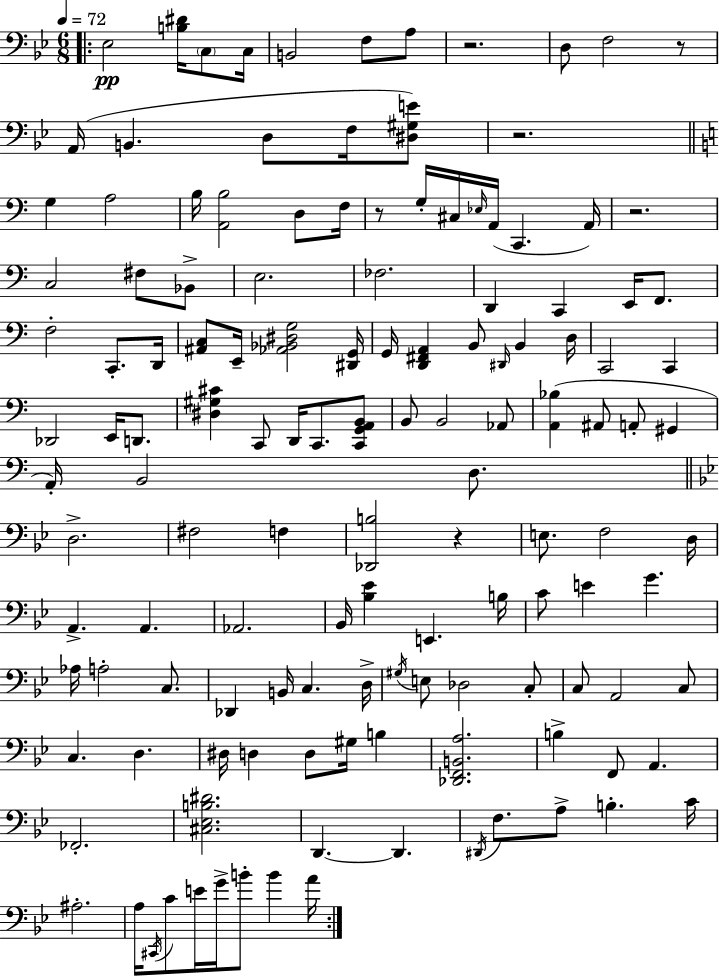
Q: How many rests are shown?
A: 6